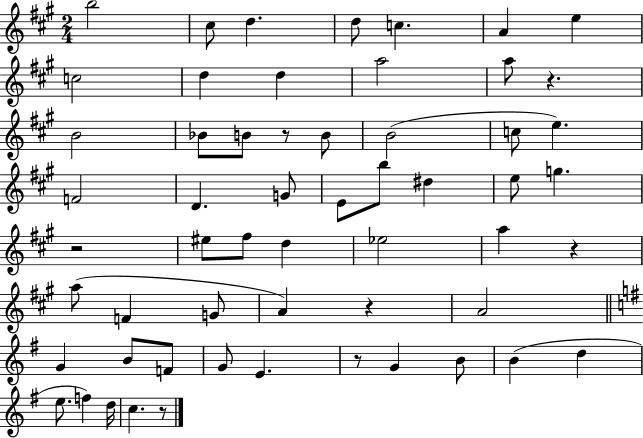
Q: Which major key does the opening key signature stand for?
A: A major